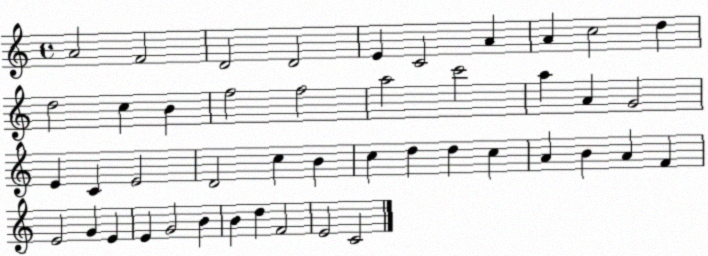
X:1
T:
M:C
L:1/8
K:C
A4 F4 | D4 D4 | E2 C4 A2 | A2 c4 d2 |
d4 c2 B2 | f4 f4 | a4 c'4 | a2 A2 G4 |
E2 C2 E4 | D4 c2 B2 | c2 d2 d2 c2 | A2 B2 A2 F2 |
E4 G2 E2 | E2 G4 B2 | B2 d2 F4 | E4 C4 |]